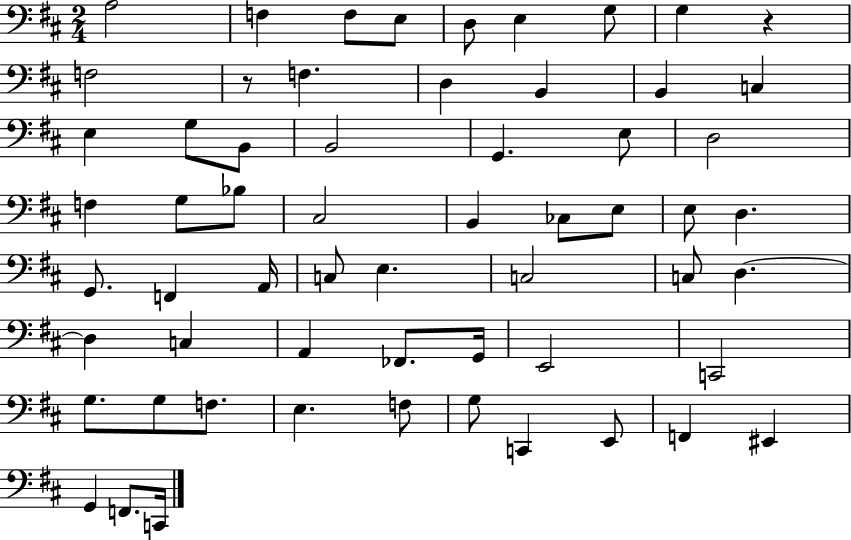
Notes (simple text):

A3/h F3/q F3/e E3/e D3/e E3/q G3/e G3/q R/q F3/h R/e F3/q. D3/q B2/q B2/q C3/q E3/q G3/e B2/e B2/h G2/q. E3/e D3/h F3/q G3/e Bb3/e C#3/h B2/q Cb3/e E3/e E3/e D3/q. G2/e. F2/q A2/s C3/e E3/q. C3/h C3/e D3/q. D3/q C3/q A2/q Fb2/e. G2/s E2/h C2/h G3/e. G3/e F3/e. E3/q. F3/e G3/e C2/q E2/e F2/q E#2/q G2/q F2/e. C2/s